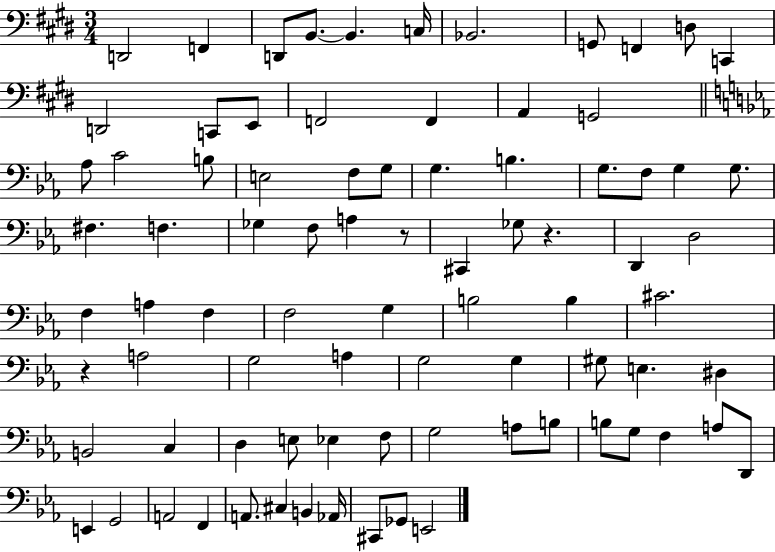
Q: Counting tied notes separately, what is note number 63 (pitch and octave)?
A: A3